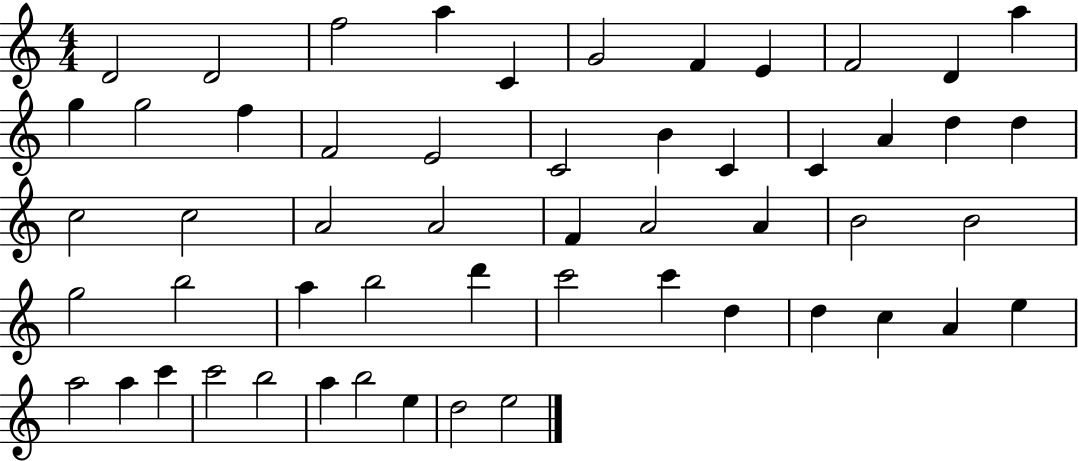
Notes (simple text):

D4/h D4/h F5/h A5/q C4/q G4/h F4/q E4/q F4/h D4/q A5/q G5/q G5/h F5/q F4/h E4/h C4/h B4/q C4/q C4/q A4/q D5/q D5/q C5/h C5/h A4/h A4/h F4/q A4/h A4/q B4/h B4/h G5/h B5/h A5/q B5/h D6/q C6/h C6/q D5/q D5/q C5/q A4/q E5/q A5/h A5/q C6/q C6/h B5/h A5/q B5/h E5/q D5/h E5/h